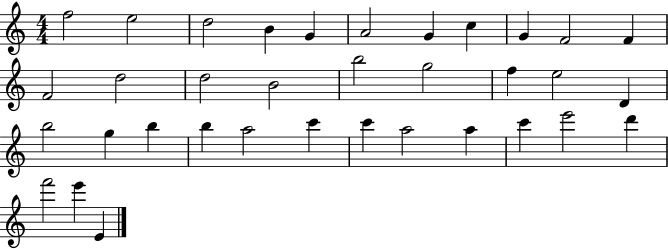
{
  \clef treble
  \numericTimeSignature
  \time 4/4
  \key c \major
  f''2 e''2 | d''2 b'4 g'4 | a'2 g'4 c''4 | g'4 f'2 f'4 | \break f'2 d''2 | d''2 b'2 | b''2 g''2 | f''4 e''2 d'4 | \break b''2 g''4 b''4 | b''4 a''2 c'''4 | c'''4 a''2 a''4 | c'''4 e'''2 d'''4 | \break f'''2 e'''4 e'4 | \bar "|."
}